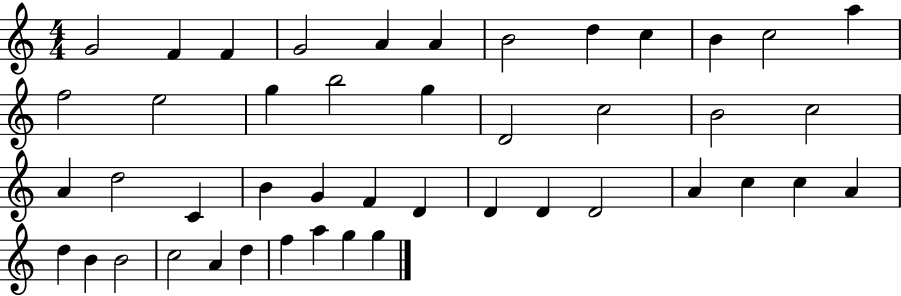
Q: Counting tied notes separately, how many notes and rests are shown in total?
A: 45